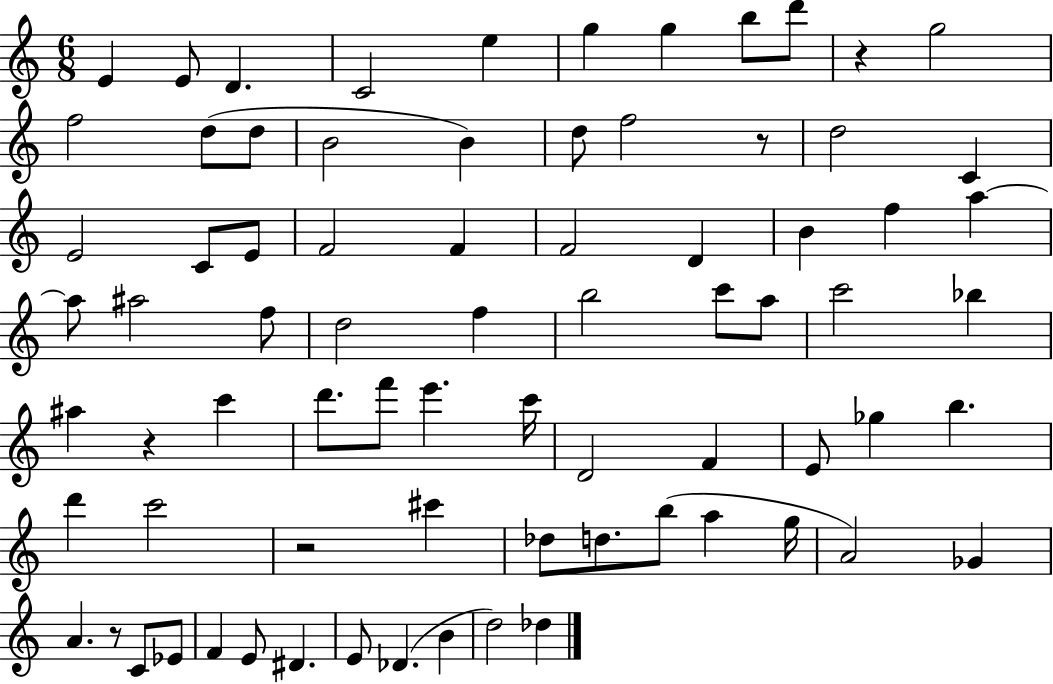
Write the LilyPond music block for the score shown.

{
  \clef treble
  \numericTimeSignature
  \time 6/8
  \key c \major
  e'4 e'8 d'4. | c'2 e''4 | g''4 g''4 b''8 d'''8 | r4 g''2 | \break f''2 d''8( d''8 | b'2 b'4) | d''8 f''2 r8 | d''2 c'4 | \break e'2 c'8 e'8 | f'2 f'4 | f'2 d'4 | b'4 f''4 a''4~ | \break a''8 ais''2 f''8 | d''2 f''4 | b''2 c'''8 a''8 | c'''2 bes''4 | \break ais''4 r4 c'''4 | d'''8. f'''8 e'''4. c'''16 | d'2 f'4 | e'8 ges''4 b''4. | \break d'''4 c'''2 | r2 cis'''4 | des''8 d''8. b''8( a''4 g''16 | a'2) ges'4 | \break a'4. r8 c'8 ees'8 | f'4 e'8 dis'4. | e'8 des'4.( b'4 | d''2) des''4 | \break \bar "|."
}